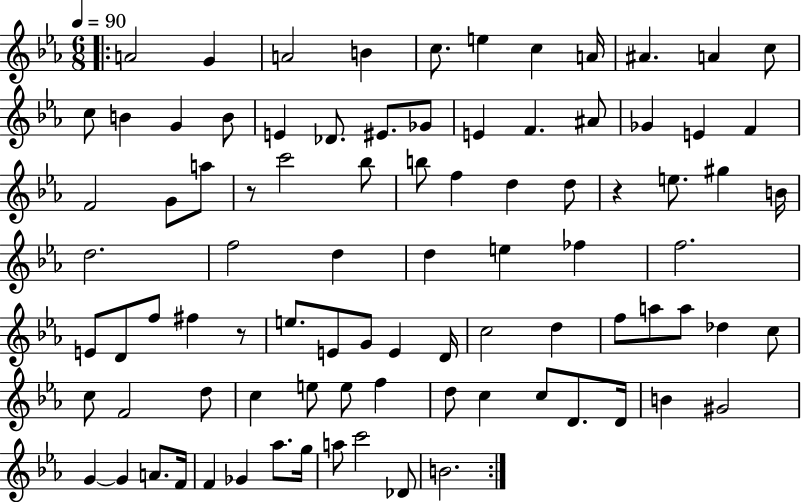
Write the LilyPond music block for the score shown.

{
  \clef treble
  \numericTimeSignature
  \time 6/8
  \key ees \major
  \tempo 4 = 90
  \repeat volta 2 { \bar ".|:" a'2 g'4 | a'2 b'4 | c''8. e''4 c''4 a'16 | ais'4. a'4 c''8 | \break c''8 b'4 g'4 b'8 | e'4 des'8. eis'8. ges'8 | e'4 f'4. ais'8 | ges'4 e'4 f'4 | \break f'2 g'8 a''8 | r8 c'''2 bes''8 | b''8 f''4 d''4 d''8 | r4 e''8. gis''4 b'16 | \break d''2. | f''2 d''4 | d''4 e''4 fes''4 | f''2. | \break e'8 d'8 f''8 fis''4 r8 | e''8. e'8 g'8 e'4 d'16 | c''2 d''4 | f''8 a''8 a''8 des''4 c''8 | \break c''8 f'2 d''8 | c''4 e''8 e''8 f''4 | d''8 c''4 c''8 d'8. d'16 | b'4 gis'2 | \break g'4~ g'4 a'8. f'16 | f'4 ges'4 aes''8. g''16 | a''8 c'''2 des'8 | b'2. | \break }
}